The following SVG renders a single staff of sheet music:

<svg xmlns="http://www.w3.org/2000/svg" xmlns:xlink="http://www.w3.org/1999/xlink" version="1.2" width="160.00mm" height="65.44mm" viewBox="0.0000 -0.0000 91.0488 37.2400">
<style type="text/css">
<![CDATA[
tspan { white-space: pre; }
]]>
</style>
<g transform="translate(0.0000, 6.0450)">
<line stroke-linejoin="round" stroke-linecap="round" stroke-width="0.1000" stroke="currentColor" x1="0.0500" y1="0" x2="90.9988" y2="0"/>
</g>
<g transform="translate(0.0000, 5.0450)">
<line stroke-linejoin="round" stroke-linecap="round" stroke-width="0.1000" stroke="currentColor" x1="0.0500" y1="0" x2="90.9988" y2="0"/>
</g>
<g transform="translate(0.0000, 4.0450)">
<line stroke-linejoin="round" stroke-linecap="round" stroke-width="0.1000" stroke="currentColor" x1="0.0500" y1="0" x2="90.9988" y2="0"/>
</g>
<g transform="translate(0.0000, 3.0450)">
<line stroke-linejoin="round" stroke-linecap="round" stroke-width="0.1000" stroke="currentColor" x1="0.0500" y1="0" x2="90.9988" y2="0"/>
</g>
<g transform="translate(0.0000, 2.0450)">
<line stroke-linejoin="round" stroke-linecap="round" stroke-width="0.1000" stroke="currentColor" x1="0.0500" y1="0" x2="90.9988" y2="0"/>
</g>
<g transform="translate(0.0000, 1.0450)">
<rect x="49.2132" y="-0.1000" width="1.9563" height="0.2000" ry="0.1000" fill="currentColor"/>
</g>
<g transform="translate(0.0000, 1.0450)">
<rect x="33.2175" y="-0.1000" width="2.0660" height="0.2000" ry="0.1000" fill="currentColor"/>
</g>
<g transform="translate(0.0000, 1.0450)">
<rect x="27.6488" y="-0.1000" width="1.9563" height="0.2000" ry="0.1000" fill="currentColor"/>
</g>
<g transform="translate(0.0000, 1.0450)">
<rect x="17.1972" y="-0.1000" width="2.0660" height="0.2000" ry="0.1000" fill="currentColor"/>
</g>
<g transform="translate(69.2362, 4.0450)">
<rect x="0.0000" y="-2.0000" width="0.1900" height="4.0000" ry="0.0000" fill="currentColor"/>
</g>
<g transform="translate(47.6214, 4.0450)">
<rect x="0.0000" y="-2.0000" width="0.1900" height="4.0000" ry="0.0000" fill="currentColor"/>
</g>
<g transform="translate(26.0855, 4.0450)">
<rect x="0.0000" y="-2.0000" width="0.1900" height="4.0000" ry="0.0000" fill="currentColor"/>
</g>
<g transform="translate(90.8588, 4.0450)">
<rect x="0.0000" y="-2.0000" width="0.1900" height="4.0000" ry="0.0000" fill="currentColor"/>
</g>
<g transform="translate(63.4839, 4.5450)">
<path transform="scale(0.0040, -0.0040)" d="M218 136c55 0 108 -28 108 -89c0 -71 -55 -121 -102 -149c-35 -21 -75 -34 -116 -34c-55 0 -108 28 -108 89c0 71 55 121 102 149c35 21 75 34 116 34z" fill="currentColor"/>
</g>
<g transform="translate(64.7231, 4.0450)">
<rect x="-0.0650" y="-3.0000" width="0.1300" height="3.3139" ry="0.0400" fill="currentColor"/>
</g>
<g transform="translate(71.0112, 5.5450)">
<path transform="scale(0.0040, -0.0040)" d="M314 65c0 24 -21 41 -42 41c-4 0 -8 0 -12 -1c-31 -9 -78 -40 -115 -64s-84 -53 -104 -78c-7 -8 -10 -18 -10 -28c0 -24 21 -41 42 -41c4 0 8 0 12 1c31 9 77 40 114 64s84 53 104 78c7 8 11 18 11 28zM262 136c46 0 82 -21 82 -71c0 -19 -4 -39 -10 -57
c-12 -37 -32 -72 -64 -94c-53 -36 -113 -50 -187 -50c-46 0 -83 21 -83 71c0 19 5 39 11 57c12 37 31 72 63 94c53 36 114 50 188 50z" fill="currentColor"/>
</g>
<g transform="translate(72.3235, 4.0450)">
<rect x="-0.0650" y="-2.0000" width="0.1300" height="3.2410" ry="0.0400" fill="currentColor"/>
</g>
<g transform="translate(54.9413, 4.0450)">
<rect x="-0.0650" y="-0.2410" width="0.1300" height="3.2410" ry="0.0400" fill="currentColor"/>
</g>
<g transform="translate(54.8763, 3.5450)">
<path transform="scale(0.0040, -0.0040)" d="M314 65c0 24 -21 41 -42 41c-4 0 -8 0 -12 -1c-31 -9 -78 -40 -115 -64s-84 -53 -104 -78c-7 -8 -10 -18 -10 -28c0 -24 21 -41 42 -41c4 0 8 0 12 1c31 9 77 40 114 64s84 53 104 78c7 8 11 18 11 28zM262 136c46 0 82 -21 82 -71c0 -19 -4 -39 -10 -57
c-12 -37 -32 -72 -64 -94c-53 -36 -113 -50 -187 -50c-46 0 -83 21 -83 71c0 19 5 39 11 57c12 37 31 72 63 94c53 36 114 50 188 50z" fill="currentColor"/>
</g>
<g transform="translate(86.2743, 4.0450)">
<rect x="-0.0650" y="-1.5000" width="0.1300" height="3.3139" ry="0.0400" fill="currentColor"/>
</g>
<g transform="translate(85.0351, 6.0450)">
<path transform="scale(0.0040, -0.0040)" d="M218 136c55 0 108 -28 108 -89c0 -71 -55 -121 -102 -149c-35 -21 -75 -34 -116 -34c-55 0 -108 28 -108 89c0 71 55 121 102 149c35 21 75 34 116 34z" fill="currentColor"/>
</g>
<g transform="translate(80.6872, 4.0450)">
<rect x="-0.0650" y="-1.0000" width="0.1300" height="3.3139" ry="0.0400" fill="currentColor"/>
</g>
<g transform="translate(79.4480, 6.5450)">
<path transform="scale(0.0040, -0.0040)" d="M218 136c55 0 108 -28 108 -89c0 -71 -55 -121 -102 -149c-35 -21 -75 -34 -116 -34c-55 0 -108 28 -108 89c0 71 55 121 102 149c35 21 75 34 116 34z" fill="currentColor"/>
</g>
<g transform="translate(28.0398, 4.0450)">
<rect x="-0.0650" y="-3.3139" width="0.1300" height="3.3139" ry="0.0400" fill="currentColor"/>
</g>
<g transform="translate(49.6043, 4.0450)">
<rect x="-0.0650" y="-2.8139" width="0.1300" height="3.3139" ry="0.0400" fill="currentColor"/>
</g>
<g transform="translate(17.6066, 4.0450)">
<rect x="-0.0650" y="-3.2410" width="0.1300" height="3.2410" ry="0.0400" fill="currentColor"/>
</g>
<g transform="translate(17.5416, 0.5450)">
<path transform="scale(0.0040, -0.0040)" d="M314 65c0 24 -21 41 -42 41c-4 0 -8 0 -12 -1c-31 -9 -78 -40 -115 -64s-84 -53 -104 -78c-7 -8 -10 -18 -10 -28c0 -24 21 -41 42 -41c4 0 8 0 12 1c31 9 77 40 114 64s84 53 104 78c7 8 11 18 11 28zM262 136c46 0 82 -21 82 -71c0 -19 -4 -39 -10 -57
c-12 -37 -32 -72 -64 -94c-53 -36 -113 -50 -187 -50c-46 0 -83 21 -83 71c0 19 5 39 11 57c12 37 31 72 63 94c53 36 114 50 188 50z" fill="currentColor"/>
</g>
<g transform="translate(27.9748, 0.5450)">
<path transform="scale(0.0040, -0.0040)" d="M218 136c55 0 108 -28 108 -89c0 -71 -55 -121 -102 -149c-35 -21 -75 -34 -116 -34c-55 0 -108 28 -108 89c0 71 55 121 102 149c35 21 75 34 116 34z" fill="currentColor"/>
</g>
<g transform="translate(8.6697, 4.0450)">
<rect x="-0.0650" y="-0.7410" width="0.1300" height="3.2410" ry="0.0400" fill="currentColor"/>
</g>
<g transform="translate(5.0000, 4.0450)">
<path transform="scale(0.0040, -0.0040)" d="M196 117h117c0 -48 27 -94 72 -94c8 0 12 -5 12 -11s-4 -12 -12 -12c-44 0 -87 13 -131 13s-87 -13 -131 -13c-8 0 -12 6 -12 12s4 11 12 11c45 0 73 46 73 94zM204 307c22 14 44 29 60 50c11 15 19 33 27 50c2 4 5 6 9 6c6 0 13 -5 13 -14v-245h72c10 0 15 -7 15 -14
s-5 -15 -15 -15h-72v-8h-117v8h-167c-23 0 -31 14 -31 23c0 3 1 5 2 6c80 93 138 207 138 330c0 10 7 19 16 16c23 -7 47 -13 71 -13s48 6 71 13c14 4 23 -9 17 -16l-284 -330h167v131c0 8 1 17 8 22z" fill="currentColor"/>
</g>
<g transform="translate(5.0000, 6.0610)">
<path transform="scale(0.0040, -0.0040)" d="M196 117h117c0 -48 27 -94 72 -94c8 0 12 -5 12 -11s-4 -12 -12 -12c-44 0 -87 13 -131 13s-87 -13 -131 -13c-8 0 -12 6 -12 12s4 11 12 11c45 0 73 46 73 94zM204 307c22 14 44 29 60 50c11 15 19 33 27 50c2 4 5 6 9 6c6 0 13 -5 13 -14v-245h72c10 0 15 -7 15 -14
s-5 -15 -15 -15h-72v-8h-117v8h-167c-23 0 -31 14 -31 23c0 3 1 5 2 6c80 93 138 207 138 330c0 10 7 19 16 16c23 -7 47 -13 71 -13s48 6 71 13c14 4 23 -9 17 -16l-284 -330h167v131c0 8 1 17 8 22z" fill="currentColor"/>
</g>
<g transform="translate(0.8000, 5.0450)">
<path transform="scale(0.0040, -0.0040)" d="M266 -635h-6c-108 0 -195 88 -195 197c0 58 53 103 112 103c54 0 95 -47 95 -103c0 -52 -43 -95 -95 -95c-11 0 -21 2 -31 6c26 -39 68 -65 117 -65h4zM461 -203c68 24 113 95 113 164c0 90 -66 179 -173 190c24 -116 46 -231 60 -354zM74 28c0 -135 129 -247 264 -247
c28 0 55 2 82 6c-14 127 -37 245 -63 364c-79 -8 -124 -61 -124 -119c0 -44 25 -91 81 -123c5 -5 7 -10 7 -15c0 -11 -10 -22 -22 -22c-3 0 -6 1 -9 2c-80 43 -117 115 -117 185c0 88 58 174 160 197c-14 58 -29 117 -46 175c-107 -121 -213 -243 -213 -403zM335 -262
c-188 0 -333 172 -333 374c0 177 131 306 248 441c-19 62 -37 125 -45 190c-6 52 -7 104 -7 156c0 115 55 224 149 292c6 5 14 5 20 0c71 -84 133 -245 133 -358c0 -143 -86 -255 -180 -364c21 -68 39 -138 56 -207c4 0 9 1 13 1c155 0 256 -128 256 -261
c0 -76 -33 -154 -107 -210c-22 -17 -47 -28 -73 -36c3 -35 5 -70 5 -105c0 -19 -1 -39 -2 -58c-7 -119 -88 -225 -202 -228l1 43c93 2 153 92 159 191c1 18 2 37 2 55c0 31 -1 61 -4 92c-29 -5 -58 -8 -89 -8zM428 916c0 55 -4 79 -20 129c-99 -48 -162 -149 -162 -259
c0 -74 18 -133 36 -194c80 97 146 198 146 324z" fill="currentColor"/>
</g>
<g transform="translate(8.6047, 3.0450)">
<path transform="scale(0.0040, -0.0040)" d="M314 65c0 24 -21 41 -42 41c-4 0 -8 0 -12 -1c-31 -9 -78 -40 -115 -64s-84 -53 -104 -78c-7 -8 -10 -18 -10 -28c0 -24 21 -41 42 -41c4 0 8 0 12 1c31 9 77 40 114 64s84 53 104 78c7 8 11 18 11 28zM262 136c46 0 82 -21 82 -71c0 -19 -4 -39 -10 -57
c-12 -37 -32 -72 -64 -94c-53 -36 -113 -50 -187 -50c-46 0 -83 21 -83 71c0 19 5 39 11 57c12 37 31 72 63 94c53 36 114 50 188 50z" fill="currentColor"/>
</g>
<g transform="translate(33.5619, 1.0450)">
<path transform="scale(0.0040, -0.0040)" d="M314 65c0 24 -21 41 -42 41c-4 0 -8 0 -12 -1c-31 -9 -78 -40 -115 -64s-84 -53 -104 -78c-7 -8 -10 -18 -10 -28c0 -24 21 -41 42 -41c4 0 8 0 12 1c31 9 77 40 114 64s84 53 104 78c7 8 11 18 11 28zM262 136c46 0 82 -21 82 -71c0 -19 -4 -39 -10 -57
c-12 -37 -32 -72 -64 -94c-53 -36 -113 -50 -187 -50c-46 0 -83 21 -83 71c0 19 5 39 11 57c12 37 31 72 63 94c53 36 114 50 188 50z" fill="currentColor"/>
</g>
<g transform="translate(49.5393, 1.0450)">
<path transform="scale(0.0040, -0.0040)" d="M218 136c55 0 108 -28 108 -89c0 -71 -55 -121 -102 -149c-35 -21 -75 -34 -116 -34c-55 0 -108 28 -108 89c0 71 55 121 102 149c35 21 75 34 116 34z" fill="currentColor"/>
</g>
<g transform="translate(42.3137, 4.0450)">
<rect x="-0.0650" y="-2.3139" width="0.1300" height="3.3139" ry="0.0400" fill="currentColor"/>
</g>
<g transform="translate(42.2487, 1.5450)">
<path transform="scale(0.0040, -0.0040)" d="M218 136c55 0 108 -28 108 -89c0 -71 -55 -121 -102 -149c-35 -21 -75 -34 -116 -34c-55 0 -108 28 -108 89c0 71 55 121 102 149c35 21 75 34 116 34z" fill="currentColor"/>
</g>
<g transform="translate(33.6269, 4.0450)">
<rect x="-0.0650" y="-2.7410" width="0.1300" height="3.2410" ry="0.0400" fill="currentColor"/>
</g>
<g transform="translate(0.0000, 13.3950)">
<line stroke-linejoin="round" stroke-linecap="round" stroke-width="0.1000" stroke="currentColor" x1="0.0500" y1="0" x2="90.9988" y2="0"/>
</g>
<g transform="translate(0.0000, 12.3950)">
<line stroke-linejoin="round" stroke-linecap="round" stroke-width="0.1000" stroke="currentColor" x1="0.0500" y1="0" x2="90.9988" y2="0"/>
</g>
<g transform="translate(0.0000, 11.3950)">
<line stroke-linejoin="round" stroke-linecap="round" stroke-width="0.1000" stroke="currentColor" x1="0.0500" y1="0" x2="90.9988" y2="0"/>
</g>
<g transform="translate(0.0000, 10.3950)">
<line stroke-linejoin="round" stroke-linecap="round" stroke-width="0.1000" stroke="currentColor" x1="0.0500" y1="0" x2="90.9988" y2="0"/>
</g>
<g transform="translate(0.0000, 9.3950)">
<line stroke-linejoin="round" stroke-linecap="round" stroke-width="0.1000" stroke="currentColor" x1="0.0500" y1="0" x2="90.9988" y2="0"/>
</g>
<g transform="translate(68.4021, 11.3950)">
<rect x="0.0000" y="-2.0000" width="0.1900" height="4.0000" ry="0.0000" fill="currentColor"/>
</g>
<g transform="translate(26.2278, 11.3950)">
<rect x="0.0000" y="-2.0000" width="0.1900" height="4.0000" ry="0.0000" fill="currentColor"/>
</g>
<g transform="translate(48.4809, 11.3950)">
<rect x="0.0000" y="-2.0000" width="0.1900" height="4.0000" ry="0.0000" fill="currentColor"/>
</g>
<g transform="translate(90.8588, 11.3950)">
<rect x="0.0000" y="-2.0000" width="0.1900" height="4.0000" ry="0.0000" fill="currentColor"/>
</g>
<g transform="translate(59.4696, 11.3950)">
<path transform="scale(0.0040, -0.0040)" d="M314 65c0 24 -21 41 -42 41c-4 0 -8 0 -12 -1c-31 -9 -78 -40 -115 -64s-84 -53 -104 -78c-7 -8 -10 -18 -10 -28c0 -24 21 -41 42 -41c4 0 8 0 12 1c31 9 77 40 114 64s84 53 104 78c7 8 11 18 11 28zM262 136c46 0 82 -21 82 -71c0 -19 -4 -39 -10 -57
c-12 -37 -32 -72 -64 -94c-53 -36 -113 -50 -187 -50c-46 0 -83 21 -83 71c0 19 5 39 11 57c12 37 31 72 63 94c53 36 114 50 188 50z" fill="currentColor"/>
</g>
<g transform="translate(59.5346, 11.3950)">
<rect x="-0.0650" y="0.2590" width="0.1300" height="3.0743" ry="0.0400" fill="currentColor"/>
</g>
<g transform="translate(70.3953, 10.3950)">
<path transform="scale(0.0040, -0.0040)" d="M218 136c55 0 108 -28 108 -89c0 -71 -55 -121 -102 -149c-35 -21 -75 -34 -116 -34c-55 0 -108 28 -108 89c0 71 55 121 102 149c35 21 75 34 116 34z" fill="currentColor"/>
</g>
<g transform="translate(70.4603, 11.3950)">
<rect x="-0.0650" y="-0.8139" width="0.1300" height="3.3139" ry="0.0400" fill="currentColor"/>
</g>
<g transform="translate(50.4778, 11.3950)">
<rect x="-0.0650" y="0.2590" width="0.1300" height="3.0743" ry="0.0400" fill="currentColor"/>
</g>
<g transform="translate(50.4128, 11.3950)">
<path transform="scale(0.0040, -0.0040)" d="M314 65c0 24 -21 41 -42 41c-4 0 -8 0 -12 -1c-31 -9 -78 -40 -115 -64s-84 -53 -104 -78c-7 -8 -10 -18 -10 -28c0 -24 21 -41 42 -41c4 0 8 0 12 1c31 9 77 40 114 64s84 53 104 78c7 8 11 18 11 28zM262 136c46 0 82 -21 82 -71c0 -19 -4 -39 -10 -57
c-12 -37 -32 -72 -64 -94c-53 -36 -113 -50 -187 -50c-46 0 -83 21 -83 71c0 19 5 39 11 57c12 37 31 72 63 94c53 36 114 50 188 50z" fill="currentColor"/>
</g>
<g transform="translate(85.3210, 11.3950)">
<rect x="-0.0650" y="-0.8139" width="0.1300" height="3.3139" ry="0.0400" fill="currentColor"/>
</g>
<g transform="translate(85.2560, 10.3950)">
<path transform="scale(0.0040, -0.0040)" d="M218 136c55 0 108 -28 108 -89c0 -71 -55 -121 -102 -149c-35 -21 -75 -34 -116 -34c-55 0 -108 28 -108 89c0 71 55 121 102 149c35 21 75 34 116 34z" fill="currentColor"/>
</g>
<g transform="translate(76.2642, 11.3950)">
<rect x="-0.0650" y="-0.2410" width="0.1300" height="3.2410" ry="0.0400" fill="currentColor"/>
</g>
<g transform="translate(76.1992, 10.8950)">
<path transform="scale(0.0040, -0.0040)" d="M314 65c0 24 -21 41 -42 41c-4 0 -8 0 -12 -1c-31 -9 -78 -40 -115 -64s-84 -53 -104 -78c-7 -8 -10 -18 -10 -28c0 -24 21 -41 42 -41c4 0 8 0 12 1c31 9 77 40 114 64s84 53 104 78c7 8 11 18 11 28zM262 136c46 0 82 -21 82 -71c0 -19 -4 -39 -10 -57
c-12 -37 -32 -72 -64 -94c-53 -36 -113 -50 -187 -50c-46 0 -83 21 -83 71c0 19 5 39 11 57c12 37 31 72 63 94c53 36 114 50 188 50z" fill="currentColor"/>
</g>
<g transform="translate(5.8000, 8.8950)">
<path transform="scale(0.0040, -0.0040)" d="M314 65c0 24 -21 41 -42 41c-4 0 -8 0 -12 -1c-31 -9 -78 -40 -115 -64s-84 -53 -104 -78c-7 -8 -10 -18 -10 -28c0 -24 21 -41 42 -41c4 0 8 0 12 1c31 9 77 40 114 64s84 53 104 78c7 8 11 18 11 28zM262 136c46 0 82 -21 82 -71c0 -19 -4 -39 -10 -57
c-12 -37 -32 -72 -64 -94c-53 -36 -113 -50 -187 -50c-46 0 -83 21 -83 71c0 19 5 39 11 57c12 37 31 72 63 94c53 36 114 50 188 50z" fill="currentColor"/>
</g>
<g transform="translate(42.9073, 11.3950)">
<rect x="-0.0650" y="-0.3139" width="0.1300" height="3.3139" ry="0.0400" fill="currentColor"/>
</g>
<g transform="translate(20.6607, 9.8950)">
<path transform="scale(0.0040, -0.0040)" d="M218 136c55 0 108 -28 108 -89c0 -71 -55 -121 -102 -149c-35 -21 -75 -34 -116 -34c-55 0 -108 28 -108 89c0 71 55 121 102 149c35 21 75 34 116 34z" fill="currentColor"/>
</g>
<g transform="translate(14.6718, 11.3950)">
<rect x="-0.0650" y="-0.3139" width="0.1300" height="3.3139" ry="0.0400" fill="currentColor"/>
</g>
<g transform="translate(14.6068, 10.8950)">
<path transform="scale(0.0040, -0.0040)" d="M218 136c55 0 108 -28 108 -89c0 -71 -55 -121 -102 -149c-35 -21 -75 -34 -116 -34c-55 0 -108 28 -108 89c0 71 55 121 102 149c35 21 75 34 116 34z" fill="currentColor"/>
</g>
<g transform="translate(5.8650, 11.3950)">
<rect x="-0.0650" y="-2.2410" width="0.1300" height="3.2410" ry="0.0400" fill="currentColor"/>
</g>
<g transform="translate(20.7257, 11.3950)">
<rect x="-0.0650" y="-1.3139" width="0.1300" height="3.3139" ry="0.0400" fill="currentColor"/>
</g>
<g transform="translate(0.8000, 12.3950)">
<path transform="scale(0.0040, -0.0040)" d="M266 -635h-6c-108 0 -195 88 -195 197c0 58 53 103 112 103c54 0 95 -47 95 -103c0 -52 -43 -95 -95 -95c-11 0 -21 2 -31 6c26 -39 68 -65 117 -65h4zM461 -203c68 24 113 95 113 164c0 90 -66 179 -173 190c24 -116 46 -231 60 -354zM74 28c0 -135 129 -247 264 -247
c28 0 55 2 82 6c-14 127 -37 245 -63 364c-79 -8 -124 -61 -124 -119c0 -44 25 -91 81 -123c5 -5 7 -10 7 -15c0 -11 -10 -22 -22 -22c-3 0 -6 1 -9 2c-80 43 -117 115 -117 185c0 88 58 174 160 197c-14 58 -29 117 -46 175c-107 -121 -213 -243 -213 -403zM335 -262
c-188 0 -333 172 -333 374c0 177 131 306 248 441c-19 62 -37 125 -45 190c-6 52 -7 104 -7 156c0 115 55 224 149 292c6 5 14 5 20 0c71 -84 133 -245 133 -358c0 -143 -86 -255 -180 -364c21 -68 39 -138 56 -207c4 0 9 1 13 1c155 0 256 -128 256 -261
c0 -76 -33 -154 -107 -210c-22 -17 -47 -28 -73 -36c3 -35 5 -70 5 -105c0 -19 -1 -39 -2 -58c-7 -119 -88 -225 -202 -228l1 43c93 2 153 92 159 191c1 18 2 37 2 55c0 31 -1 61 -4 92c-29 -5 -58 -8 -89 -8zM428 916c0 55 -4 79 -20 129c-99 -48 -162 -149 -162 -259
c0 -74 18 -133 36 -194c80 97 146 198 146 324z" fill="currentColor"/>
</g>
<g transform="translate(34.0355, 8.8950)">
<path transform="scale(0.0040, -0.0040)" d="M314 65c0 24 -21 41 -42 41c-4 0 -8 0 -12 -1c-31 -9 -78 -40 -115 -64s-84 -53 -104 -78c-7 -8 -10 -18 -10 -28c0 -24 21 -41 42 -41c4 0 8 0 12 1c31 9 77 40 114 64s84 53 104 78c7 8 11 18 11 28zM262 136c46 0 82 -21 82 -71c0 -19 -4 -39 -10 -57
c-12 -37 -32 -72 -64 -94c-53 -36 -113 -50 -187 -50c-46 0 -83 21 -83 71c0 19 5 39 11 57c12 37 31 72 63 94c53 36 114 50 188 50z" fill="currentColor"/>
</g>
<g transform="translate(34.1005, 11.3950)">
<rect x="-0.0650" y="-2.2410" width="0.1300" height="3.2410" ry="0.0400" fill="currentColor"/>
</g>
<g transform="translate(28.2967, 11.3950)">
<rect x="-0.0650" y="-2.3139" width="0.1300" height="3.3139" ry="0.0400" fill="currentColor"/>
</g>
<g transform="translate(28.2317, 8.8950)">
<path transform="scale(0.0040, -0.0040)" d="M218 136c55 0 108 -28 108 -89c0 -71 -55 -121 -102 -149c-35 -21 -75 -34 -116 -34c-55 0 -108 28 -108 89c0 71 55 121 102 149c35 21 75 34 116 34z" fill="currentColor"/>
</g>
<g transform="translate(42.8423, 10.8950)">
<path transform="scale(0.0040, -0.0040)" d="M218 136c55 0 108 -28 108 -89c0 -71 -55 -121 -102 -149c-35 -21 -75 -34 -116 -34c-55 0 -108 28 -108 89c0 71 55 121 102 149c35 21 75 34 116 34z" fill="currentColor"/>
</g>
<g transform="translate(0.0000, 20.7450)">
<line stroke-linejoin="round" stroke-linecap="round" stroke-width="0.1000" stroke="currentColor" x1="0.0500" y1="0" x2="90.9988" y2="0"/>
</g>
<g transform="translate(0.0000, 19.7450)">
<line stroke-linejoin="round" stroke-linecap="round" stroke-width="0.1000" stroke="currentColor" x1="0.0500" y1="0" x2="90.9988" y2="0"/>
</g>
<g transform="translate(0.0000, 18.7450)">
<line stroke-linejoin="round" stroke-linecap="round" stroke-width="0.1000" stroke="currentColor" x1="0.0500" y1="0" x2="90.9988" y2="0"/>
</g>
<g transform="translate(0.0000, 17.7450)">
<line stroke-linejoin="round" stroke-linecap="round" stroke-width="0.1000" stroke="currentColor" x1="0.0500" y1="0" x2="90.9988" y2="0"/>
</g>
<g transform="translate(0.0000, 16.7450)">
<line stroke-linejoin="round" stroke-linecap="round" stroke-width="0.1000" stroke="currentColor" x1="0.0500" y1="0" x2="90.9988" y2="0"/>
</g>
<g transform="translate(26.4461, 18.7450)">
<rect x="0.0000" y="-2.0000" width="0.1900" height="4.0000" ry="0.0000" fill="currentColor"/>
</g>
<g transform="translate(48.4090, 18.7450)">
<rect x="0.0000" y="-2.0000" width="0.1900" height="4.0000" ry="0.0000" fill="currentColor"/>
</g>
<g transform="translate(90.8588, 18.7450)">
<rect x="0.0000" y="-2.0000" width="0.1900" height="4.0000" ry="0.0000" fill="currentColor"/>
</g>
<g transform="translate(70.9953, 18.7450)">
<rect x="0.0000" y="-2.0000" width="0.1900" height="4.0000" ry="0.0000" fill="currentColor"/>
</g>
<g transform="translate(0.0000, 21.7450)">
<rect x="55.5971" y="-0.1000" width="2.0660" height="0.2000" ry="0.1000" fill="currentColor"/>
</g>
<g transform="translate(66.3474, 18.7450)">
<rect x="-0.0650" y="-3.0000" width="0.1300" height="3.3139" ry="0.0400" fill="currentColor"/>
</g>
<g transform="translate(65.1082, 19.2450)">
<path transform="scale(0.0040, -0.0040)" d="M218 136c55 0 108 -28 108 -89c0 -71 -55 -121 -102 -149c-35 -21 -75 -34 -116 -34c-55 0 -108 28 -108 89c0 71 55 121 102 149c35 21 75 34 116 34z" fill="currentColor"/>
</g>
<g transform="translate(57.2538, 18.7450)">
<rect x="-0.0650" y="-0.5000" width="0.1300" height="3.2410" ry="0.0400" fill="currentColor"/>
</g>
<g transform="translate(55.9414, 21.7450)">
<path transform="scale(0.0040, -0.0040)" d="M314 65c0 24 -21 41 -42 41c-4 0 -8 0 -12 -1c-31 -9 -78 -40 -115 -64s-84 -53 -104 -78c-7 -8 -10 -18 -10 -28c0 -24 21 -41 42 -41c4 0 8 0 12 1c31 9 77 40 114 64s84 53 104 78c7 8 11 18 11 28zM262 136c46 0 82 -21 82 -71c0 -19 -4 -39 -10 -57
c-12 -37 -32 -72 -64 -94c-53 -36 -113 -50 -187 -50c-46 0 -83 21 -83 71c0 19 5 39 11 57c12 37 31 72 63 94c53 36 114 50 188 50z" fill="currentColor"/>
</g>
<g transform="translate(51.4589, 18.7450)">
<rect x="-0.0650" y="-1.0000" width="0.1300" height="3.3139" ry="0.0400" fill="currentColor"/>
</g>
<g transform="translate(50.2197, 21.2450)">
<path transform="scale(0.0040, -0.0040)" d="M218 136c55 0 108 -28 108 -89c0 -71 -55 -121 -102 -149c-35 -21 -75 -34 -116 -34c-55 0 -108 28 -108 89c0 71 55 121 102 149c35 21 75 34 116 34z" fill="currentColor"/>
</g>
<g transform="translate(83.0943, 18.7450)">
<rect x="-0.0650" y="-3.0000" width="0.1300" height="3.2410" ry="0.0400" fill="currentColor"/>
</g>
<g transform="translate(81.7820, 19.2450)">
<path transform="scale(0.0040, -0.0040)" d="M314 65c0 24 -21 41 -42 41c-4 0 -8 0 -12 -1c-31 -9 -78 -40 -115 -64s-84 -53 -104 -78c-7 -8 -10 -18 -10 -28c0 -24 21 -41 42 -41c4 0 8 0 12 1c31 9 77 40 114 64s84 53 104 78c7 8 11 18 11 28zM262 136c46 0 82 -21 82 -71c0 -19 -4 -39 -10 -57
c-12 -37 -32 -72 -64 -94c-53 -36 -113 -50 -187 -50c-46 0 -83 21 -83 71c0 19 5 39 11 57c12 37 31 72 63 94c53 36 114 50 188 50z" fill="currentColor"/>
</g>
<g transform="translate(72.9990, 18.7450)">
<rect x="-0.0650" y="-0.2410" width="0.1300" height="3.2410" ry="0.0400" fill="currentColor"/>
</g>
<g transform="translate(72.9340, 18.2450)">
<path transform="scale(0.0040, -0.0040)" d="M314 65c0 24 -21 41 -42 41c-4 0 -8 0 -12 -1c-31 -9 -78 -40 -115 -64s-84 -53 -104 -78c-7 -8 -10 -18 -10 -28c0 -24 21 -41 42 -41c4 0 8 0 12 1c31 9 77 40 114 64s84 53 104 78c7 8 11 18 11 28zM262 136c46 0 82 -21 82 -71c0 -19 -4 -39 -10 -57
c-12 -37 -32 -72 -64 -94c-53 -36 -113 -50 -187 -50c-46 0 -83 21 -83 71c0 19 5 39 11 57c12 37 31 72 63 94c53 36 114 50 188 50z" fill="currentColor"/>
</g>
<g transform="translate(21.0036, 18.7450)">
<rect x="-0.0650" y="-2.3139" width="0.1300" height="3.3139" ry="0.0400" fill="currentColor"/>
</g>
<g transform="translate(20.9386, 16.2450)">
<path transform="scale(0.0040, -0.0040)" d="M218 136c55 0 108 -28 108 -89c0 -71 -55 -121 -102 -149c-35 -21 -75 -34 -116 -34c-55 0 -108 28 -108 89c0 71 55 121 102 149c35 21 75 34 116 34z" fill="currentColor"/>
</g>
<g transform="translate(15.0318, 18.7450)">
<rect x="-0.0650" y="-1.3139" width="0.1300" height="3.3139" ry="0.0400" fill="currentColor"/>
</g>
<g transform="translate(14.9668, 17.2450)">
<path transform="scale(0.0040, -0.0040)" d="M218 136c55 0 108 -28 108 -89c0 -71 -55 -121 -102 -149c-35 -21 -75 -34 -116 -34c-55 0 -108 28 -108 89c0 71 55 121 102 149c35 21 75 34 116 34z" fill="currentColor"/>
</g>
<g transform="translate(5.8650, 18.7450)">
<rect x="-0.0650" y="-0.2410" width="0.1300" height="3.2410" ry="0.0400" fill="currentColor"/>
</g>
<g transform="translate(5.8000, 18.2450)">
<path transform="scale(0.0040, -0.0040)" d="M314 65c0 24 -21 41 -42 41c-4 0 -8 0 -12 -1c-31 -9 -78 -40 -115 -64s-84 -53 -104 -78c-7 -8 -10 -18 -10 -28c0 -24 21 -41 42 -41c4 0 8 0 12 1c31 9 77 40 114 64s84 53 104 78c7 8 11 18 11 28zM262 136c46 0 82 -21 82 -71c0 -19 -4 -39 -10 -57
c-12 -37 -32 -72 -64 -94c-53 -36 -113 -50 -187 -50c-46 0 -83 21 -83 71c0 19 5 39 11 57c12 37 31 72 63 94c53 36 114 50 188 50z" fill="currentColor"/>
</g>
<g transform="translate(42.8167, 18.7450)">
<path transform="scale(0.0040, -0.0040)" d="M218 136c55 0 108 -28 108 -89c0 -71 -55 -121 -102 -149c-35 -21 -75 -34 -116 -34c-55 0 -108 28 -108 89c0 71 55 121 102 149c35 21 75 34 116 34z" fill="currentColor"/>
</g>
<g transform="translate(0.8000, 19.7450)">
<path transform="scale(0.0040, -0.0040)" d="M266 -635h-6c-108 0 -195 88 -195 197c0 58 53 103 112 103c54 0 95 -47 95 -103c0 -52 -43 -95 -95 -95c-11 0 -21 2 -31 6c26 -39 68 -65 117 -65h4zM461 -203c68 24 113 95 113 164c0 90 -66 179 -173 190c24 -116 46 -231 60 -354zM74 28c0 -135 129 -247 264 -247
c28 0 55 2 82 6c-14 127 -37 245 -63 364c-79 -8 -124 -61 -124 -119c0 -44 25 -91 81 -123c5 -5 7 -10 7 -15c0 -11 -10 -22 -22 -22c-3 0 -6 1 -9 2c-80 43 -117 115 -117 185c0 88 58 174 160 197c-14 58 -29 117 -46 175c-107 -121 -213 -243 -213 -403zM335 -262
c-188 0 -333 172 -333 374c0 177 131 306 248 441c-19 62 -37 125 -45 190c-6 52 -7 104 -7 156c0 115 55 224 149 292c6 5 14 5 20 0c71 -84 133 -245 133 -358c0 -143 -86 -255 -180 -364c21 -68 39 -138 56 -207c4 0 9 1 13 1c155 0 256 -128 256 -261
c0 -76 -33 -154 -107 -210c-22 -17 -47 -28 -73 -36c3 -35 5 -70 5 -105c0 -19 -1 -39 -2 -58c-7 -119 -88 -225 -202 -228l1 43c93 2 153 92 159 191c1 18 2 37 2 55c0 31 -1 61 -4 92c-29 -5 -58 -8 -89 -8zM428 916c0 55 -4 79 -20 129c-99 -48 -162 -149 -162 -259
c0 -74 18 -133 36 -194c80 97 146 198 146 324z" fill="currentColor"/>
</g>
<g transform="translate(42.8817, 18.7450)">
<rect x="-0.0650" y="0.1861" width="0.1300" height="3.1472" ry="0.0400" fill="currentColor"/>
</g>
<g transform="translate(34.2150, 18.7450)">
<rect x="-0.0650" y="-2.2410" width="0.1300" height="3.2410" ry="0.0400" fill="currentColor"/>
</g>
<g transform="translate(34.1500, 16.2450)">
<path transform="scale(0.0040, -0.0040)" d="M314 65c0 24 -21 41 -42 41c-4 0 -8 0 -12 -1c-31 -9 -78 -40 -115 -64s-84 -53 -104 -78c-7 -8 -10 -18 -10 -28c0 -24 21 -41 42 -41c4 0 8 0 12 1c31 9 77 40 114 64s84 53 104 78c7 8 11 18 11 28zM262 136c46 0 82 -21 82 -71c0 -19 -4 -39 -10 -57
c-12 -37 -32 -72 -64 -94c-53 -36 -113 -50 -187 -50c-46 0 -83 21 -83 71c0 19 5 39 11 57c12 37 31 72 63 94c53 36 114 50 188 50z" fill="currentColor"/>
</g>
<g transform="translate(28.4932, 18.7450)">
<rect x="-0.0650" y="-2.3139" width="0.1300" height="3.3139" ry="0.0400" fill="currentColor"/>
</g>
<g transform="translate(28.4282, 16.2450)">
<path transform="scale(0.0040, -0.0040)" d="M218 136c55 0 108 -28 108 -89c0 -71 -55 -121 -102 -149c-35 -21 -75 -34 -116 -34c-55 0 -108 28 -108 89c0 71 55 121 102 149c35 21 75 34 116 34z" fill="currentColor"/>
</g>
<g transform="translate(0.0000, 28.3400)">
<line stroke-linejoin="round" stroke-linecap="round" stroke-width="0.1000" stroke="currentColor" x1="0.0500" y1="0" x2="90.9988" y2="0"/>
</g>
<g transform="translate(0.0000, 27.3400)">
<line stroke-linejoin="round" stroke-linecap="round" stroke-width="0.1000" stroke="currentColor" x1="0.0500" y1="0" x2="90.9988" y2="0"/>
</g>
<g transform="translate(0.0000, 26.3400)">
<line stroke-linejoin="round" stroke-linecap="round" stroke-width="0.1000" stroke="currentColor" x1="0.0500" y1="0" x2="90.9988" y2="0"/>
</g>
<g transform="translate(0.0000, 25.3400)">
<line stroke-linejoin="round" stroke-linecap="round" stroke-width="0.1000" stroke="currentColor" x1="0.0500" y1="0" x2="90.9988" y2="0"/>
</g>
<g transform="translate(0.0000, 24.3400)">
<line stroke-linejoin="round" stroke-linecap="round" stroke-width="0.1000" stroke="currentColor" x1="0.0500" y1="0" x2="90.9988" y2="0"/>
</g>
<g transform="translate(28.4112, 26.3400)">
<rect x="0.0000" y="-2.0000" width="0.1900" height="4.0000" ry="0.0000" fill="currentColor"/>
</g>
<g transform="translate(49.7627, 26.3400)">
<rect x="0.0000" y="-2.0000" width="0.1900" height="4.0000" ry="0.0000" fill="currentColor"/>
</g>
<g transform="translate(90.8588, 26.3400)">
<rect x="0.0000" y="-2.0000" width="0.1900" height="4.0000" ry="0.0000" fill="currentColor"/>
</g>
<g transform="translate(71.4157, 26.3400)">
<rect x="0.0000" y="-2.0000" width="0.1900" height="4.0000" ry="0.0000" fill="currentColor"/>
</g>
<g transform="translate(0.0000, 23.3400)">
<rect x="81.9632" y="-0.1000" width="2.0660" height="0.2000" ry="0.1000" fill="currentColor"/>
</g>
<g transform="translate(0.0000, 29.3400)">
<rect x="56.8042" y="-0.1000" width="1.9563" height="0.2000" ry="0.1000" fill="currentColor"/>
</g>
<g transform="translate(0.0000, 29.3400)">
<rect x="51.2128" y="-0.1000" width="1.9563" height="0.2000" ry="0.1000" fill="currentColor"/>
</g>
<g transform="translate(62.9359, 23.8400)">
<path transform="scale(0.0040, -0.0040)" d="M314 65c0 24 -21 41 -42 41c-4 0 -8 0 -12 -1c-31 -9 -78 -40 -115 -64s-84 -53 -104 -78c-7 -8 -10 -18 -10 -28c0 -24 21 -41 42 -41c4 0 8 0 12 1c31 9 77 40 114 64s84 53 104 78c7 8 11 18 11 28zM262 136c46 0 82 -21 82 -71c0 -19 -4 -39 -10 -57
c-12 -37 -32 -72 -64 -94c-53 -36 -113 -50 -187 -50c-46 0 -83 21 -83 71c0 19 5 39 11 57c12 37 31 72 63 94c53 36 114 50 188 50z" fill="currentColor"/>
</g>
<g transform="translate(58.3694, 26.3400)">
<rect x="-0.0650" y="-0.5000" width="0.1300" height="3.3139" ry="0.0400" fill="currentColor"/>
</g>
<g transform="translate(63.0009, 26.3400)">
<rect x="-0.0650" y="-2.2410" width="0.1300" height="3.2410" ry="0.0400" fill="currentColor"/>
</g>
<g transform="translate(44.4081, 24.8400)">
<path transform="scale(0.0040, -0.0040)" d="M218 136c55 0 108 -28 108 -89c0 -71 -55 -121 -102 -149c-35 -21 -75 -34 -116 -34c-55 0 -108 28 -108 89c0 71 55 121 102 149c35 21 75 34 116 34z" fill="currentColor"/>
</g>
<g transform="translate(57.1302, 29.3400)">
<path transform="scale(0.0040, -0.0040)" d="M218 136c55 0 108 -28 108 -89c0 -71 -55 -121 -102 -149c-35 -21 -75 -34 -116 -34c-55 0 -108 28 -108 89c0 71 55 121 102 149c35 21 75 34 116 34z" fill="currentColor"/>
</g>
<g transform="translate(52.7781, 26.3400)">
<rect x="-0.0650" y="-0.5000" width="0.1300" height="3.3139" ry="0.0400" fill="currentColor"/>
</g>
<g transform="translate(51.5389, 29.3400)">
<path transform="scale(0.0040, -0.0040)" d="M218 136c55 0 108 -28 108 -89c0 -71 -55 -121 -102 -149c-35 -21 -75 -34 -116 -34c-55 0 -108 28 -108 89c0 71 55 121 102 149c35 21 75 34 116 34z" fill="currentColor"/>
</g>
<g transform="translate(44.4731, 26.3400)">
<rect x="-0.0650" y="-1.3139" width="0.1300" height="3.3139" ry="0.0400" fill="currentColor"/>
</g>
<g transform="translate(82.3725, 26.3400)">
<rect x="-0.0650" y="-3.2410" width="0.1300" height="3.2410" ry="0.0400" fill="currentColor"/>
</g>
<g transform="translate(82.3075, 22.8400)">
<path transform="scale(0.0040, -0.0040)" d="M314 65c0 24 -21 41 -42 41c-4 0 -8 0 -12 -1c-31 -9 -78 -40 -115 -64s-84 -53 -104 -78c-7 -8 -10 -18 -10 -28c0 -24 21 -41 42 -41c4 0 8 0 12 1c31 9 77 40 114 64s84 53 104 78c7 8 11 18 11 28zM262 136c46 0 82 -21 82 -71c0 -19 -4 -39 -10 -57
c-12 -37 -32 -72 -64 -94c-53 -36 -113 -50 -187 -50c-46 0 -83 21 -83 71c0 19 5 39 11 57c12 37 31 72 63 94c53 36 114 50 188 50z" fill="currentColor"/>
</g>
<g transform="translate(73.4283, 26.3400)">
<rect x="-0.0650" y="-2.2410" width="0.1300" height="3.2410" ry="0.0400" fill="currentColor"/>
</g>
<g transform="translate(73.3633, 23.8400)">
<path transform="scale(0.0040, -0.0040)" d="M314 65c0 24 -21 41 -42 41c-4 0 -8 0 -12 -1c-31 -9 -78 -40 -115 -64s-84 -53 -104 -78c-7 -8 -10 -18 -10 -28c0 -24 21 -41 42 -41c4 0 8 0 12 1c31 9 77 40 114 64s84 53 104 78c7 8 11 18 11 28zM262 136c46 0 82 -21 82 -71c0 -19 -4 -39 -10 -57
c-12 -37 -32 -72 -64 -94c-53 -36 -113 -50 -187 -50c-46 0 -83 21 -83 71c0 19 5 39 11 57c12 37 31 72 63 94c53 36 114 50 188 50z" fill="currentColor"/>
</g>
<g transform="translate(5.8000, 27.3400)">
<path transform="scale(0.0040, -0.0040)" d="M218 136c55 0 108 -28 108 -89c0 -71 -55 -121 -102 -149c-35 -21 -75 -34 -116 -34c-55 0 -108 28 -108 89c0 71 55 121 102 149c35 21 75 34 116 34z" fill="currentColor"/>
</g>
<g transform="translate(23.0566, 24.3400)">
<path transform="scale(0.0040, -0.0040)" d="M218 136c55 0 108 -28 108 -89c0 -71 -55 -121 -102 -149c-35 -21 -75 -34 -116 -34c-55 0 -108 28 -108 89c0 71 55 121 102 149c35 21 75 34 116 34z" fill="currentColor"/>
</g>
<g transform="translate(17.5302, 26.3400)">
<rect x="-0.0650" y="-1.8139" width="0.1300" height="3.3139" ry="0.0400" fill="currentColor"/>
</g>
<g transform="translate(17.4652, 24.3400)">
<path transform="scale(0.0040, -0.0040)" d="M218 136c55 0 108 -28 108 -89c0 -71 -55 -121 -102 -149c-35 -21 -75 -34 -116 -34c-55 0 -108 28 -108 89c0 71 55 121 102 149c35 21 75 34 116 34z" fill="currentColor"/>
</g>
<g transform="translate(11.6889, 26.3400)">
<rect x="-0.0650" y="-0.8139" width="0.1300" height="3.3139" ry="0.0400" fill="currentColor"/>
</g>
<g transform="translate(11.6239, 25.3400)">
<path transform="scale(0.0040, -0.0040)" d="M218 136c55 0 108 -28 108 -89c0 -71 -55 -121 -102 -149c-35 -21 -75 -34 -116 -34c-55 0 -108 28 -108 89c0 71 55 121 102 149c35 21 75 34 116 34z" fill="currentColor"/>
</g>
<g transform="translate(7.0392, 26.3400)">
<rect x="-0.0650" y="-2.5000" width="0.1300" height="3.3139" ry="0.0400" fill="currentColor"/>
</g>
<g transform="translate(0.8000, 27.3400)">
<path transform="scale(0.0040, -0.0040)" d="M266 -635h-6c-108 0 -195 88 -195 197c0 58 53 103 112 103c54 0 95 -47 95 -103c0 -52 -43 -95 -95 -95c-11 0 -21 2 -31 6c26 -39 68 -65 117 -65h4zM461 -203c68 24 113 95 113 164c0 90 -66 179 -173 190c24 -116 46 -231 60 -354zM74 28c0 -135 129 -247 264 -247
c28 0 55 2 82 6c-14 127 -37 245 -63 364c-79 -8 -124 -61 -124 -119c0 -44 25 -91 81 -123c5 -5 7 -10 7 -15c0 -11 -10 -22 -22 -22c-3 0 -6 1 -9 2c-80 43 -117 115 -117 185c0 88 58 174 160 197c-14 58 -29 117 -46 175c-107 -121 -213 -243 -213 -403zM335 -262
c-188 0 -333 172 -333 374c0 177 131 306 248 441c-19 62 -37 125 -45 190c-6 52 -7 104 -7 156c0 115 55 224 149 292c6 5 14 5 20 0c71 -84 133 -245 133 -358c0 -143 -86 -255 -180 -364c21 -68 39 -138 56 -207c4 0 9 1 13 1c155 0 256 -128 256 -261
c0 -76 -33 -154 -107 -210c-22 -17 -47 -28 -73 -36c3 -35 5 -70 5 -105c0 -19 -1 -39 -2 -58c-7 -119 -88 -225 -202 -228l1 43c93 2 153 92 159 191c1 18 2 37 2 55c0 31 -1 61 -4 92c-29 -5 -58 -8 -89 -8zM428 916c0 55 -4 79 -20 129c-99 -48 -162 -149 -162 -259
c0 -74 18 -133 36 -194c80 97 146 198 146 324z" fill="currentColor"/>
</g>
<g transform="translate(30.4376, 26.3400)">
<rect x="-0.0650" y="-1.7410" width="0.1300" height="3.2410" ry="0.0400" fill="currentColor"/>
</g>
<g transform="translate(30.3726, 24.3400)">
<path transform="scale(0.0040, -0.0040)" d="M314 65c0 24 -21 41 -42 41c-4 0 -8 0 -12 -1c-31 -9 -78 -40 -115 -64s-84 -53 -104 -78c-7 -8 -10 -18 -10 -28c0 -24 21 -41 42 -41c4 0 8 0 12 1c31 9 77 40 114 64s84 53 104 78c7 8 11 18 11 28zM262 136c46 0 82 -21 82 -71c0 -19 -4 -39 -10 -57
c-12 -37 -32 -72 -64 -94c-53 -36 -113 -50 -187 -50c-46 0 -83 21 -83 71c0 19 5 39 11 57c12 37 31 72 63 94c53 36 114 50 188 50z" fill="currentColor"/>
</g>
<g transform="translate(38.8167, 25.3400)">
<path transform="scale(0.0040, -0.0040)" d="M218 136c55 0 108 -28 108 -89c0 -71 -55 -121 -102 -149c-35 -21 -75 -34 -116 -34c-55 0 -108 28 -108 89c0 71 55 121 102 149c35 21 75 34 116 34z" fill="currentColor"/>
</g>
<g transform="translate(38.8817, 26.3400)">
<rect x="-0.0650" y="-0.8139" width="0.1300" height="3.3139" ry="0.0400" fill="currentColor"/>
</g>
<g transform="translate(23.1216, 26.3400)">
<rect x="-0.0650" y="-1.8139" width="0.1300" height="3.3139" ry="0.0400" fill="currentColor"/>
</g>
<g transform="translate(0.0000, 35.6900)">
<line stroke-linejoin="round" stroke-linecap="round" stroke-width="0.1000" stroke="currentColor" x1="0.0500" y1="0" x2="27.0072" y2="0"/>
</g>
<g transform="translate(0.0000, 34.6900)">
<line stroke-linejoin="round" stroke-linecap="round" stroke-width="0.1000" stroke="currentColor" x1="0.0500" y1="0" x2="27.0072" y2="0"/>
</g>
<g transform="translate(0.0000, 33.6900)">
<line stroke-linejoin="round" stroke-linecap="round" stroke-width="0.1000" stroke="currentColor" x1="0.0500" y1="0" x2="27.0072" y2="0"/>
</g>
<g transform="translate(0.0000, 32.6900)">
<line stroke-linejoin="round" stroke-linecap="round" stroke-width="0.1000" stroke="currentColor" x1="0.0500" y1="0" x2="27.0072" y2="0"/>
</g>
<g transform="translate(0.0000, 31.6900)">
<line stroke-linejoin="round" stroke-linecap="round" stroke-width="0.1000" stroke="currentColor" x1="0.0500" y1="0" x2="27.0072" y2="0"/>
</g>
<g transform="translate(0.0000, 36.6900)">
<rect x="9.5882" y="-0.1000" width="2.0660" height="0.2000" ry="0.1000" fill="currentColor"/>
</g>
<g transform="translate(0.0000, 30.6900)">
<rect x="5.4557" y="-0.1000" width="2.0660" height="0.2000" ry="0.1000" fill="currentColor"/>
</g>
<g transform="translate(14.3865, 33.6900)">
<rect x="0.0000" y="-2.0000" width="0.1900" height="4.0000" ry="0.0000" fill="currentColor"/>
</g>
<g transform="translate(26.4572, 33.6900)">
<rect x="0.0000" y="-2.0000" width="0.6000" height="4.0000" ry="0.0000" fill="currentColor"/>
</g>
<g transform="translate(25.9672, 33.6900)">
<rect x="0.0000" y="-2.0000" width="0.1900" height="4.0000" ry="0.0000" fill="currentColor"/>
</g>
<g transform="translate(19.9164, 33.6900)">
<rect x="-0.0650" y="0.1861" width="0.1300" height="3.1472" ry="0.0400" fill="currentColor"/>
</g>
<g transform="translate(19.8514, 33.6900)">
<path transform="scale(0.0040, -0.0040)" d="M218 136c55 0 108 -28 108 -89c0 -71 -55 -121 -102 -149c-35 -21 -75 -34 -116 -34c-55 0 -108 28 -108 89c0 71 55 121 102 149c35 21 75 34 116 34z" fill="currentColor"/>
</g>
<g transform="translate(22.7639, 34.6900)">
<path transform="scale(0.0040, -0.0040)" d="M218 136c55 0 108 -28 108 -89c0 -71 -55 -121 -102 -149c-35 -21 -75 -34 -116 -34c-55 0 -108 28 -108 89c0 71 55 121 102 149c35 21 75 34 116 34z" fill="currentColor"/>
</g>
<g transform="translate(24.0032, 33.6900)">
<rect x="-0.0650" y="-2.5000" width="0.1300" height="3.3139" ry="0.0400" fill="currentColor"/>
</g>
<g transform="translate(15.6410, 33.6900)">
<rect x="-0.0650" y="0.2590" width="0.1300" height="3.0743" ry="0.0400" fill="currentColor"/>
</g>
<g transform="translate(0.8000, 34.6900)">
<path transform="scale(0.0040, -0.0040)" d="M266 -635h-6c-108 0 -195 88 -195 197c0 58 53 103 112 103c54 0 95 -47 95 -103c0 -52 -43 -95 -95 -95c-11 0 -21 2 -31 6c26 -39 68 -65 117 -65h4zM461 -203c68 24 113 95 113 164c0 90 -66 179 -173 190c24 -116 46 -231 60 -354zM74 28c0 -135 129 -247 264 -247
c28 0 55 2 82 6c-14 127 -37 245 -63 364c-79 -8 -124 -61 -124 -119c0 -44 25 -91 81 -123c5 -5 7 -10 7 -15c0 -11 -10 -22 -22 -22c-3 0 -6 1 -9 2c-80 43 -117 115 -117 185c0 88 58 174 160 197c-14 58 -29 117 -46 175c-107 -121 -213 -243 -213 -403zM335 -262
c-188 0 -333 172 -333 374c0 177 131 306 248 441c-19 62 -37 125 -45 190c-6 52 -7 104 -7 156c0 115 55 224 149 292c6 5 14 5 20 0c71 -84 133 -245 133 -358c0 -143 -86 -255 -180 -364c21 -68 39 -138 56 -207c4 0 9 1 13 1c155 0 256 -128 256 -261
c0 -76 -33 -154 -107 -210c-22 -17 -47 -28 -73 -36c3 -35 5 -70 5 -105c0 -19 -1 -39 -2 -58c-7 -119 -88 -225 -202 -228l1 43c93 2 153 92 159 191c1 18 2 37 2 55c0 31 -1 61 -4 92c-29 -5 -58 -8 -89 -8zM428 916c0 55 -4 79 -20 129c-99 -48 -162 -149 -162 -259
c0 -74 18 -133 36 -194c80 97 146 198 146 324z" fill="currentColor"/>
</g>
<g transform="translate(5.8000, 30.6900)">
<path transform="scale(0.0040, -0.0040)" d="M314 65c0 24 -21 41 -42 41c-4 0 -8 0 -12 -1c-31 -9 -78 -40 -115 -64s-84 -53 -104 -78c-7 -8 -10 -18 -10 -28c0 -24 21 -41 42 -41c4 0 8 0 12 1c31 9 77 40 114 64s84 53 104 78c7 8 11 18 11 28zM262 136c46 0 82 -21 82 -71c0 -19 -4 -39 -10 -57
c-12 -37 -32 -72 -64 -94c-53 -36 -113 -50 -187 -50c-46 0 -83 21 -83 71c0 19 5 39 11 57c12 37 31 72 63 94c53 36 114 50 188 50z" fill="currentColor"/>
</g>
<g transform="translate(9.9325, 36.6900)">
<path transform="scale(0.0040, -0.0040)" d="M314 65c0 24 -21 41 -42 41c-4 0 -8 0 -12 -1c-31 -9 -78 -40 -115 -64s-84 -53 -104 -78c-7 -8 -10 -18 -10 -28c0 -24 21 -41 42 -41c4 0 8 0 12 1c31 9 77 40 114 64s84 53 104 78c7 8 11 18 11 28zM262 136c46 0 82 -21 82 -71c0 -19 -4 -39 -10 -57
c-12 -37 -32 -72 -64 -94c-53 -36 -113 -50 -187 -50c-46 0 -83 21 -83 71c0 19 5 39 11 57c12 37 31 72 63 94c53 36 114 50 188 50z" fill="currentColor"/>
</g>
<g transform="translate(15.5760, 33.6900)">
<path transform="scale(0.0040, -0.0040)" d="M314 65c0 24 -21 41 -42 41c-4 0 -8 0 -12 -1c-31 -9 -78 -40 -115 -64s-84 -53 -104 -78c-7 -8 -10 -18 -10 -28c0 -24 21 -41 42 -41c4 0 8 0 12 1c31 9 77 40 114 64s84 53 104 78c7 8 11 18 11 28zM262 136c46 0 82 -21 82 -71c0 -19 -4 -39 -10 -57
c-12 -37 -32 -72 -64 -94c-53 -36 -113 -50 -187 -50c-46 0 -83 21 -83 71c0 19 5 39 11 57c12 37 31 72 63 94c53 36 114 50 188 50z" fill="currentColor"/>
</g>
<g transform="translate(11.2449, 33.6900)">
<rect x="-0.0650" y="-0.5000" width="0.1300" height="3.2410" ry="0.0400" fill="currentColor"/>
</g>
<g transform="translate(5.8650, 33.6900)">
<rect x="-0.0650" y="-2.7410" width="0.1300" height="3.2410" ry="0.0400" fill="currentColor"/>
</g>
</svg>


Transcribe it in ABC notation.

X:1
T:
M:4/4
L:1/8
K:C
d4 b4 | b2 a4 g2 | a2 c4 A2 | F4 D2 E2 |
g4 c2 e2 | g2 g4 c2 | B4 B4 | d2 c4 d2 |
c4 e2 g2 | g2 g4 B2 | D2 C4 A2 | c4 A4 |
G2 d2 f2 f2 | f4 d2 e2 | C2 C2 g4 | g4 b4 |
a4 C4 | B4 B2 G2 |]